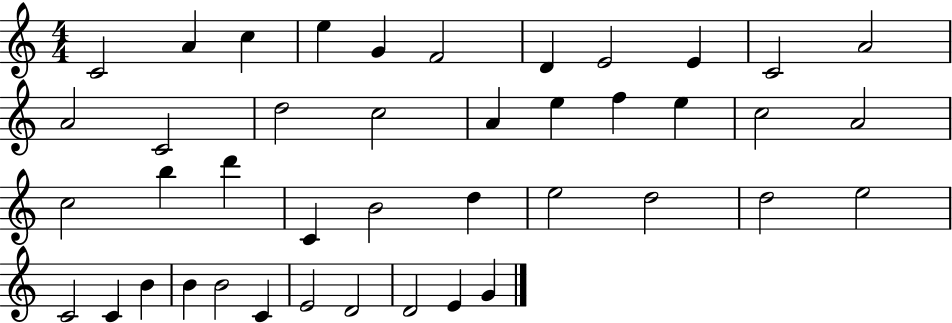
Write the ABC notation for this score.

X:1
T:
M:4/4
L:1/8
K:C
C4 A2 c2 | e2 G2 F4 | D2 E4 E2 | C4 A4 |
A4 C4 | d4 c4 | A2 e2 f2 e2 | c4 A4 |
c4 b2 d'2 | C2 B4 d2 | e4 d4 | d4 e4 |
C4 C2 B2 | B2 B4 C2 | E4 D4 | D4 E2 G2 |]